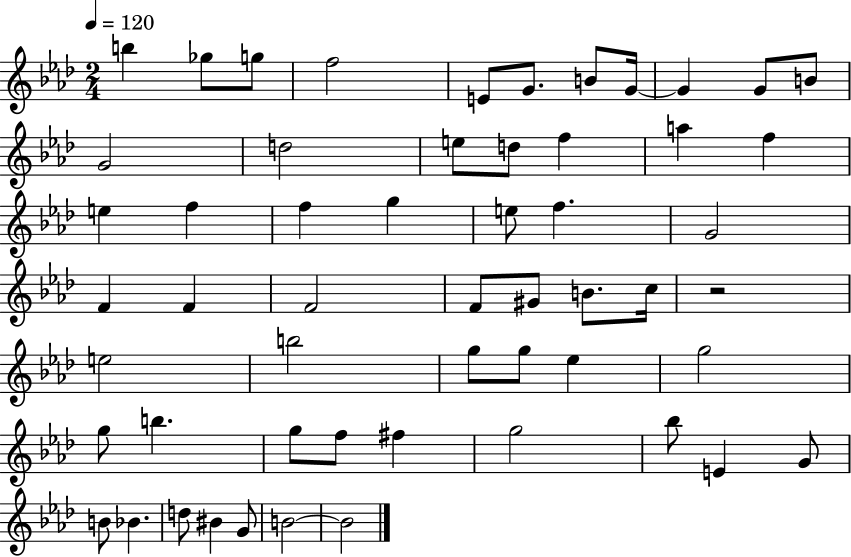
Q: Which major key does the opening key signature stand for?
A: Ab major